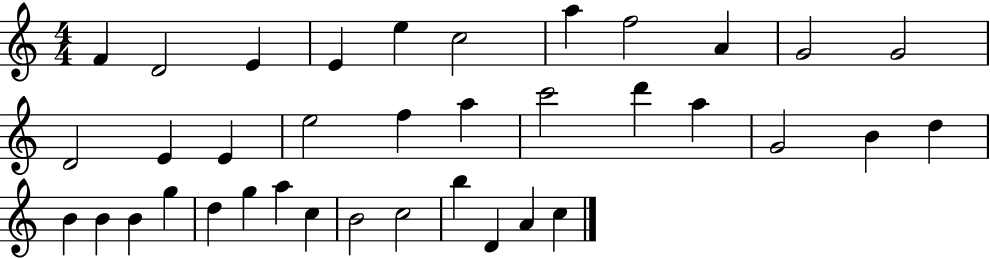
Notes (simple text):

F4/q D4/h E4/q E4/q E5/q C5/h A5/q F5/h A4/q G4/h G4/h D4/h E4/q E4/q E5/h F5/q A5/q C6/h D6/q A5/q G4/h B4/q D5/q B4/q B4/q B4/q G5/q D5/q G5/q A5/q C5/q B4/h C5/h B5/q D4/q A4/q C5/q